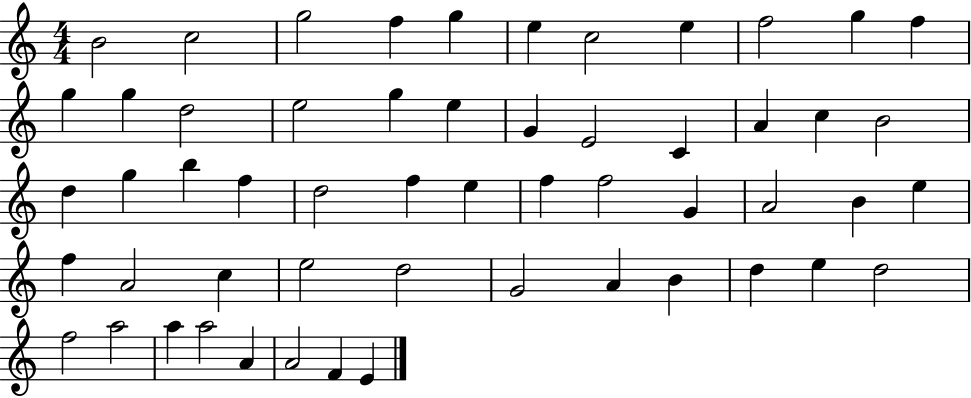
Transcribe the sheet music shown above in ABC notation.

X:1
T:
M:4/4
L:1/8
K:C
B4 c4 | g4 f2 g2 | e2 c4 e2 | f4 g2 f2 |
g2 g2 d4 | e4 g2 e2 | G2 E4 C2 | A2 c2 B4 |
d2 g2 b2 f2 | d4 f2 e2 | f2 f4 G2 | A4 B2 e2 |
f2 A4 c2 | e4 d4 | G4 A2 B2 | d2 e2 d4 |
f4 a4 | a2 a4 A2 | A4 F2 E2 |]